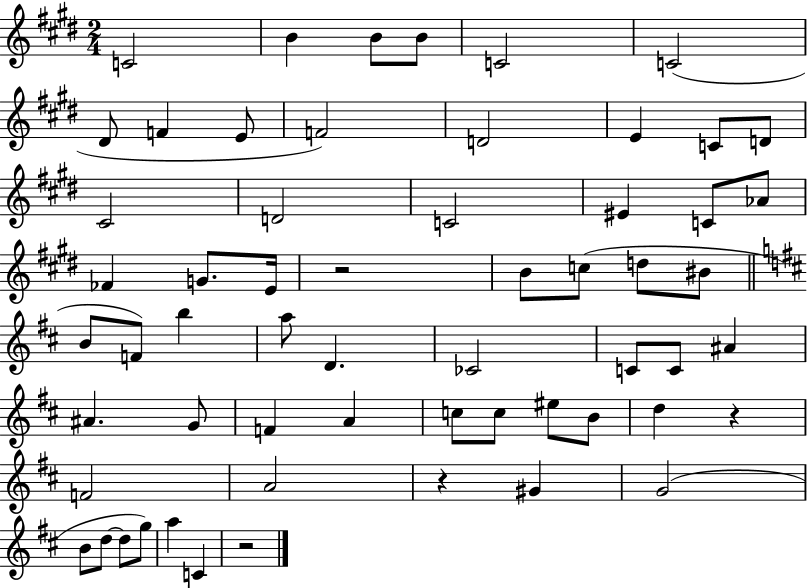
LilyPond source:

{
  \clef treble
  \numericTimeSignature
  \time 2/4
  \key e \major
  c'2 | b'4 b'8 b'8 | c'2 | c'2( | \break dis'8 f'4 e'8 | f'2) | d'2 | e'4 c'8 d'8 | \break cis'2 | d'2 | c'2 | eis'4 c'8 aes'8 | \break fes'4 g'8. e'16 | r2 | b'8 c''8( d''8 bis'8 | \bar "||" \break \key d \major b'8 f'8) b''4 | a''8 d'4. | ces'2 | c'8 c'8 ais'4 | \break ais'4. g'8 | f'4 a'4 | c''8 c''8 eis''8 b'8 | d''4 r4 | \break f'2 | a'2 | r4 gis'4 | g'2( | \break b'8 d''8~ d''8 g''8) | a''4 c'4 | r2 | \bar "|."
}